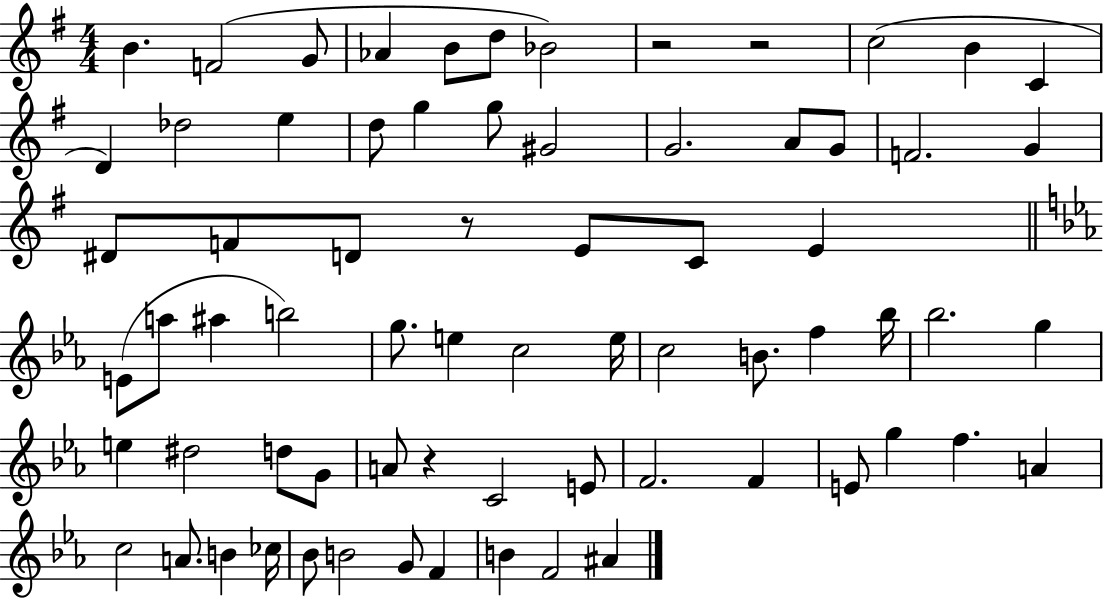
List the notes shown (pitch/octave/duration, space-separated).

B4/q. F4/h G4/e Ab4/q B4/e D5/e Bb4/h R/h R/h C5/h B4/q C4/q D4/q Db5/h E5/q D5/e G5/q G5/e G#4/h G4/h. A4/e G4/e F4/h. G4/q D#4/e F4/e D4/e R/e E4/e C4/e E4/q E4/e A5/e A#5/q B5/h G5/e. E5/q C5/h E5/s C5/h B4/e. F5/q Bb5/s Bb5/h. G5/q E5/q D#5/h D5/e G4/e A4/e R/q C4/h E4/e F4/h. F4/q E4/e G5/q F5/q. A4/q C5/h A4/e. B4/q Cb5/s Bb4/e B4/h G4/e F4/q B4/q F4/h A#4/q